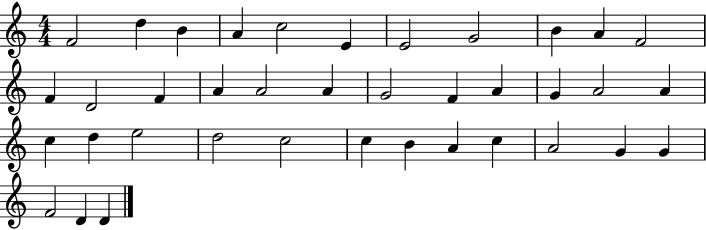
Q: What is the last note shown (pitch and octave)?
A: D4